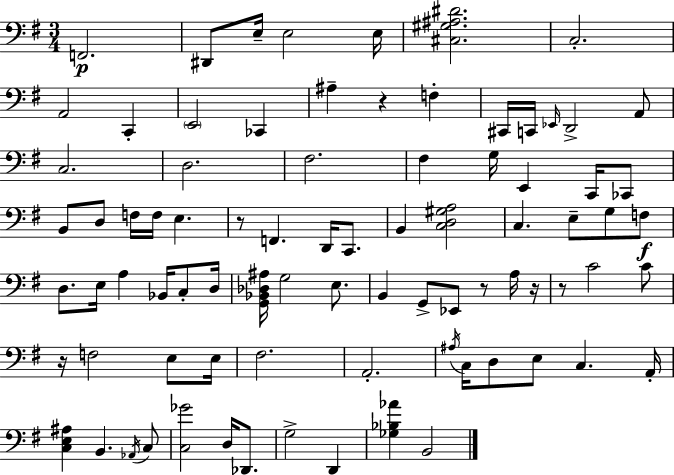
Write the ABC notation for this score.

X:1
T:
M:3/4
L:1/8
K:Em clef=bass
!p!=F,,6 | ^D,, !tenuto!E,/2 E,4 E,/2 | [^C,^G,^A,^D]6 | .C,6 |
A,,4 .C,,2 | E,,4 _C,,2 | !tenuto!^A,2 z2 .=F,2 | ^C,,/2 =C,,/2 {_E,,/2} !accent!D,,4 A,, |
C,6 | D,6 | F,6 | F,2 G,/2 E,,2 C,,/2 _C,, |
B,, D, =F,/2 =F,/2 E,3 | z =F,,3 D,,/2 C,,3/2 | B,,2 [C,D,^G,A,]4 | C,3 !tenuto!E, G, !f!=F, |
D,3/2 E,/2 A,2 _B,,/2 .C, D,/2 | [G,,_B,,_D,^A,]/2 G,4 E,3/2 | B,,2 !accent!G,, _E,, z A,/2 z/2 | z C4 C |
z/2 =F,4 E, E,/2 | F,6 | .A,,6 | {/^A,/2} C,/2 D, E, C,3 .=A,,/2 |
[C,E,^A,]2 B,,3 {/_A,,/2} C, | [C,_G]4 D,/2 _D,,3/2 | !accent!G,4 D,,2 | [_G,_B,_A]2 =B,,4 |]